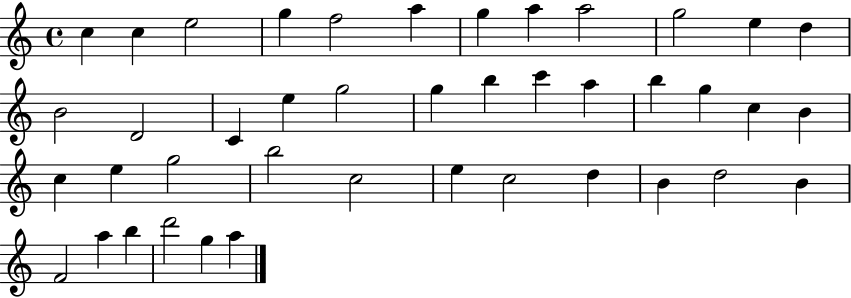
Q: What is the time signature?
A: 4/4